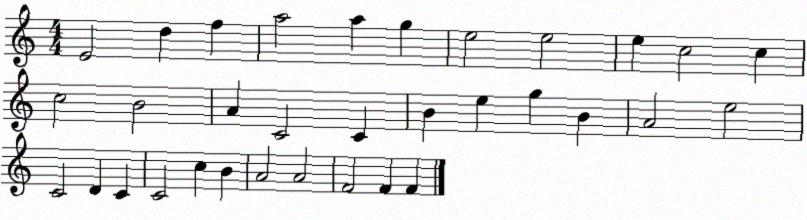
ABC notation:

X:1
T:
M:4/4
L:1/8
K:C
E4 d2 f2 | a4 a2 g2 | e4 e4 | e2 c4 c2 |
c4 B4 | A2 C4 C2 | B2 e2 g2 B2 | A4 e4 |
C4 D2 C2 | C4 c2 B2 | A4 A4 | F4 F2 F2 |]